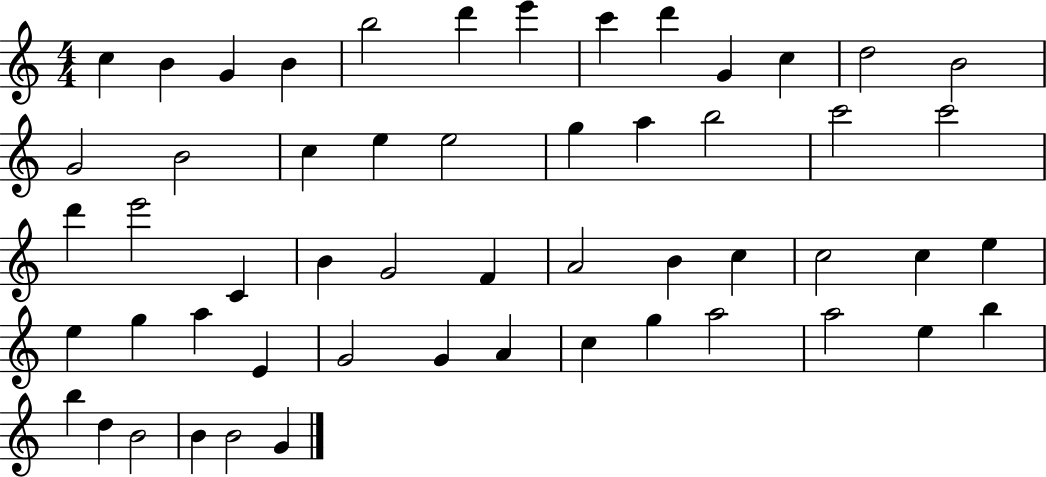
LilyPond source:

{
  \clef treble
  \numericTimeSignature
  \time 4/4
  \key c \major
  c''4 b'4 g'4 b'4 | b''2 d'''4 e'''4 | c'''4 d'''4 g'4 c''4 | d''2 b'2 | \break g'2 b'2 | c''4 e''4 e''2 | g''4 a''4 b''2 | c'''2 c'''2 | \break d'''4 e'''2 c'4 | b'4 g'2 f'4 | a'2 b'4 c''4 | c''2 c''4 e''4 | \break e''4 g''4 a''4 e'4 | g'2 g'4 a'4 | c''4 g''4 a''2 | a''2 e''4 b''4 | \break b''4 d''4 b'2 | b'4 b'2 g'4 | \bar "|."
}